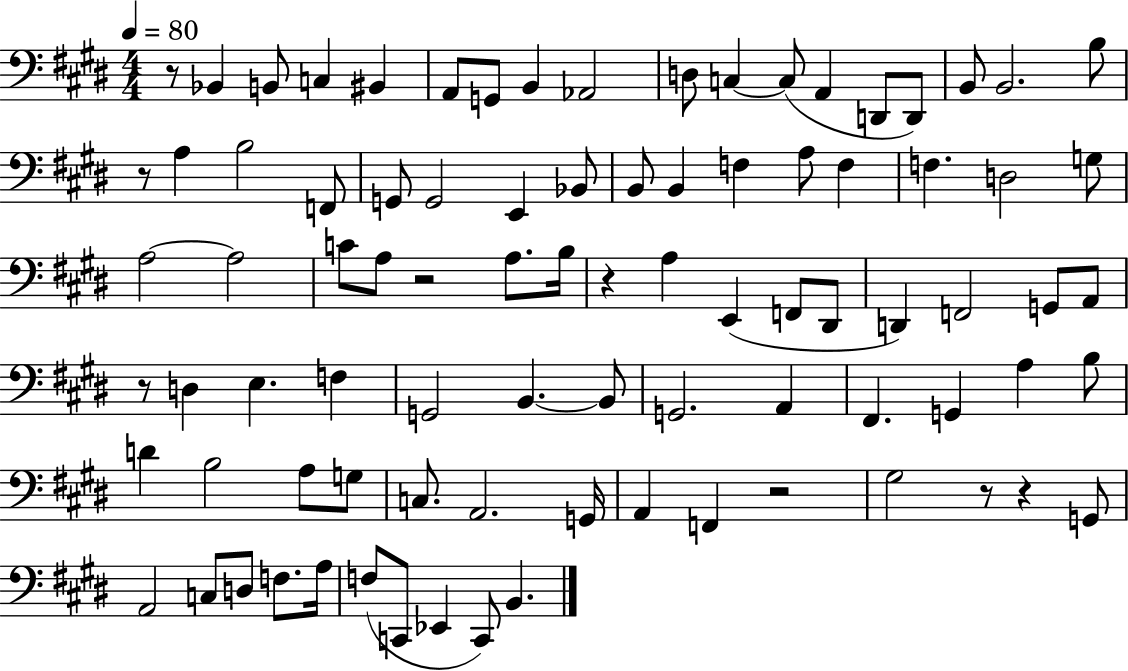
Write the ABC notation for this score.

X:1
T:
M:4/4
L:1/8
Q:1/4=80
K:E clef=bass
z _B,,2 =B,, =C,2 ^B,,2 | A,, =G,, B,,2 _A,,4 | =D, =C,2- (=C, A,,2 =D,, =D,,) | B,, B,,6 B, |
z A,2 B,4 =F,, | =G,, =G,,4 E,,2 _B,, | B,, B,,2 =F,2 A, =F,2 | =F,3 =D,4 =G, |
A,4- A,4 | =C A, z4 A,3/2 B,/2 | z2 A,2 (E,,2 =F,, D,, | =D,,2) =F,,4 =G,, A,, |
z =D,2 E,3 =F,2 | =G,,4 B,,3- B,, | =G,,6 A,,2 | F,,3 =G,,2 A,2 B, |
=D2 B,4 A, =G, | =C,3/2 A,,6 =G,,/2 | A,,2 =F,,2 z4 | G,4 z z2 =G,, |
A,,4 =C, =D, =F,3/2 A,/2 | (=F, =C,, _E,,2 =C,,) B,,3 |]